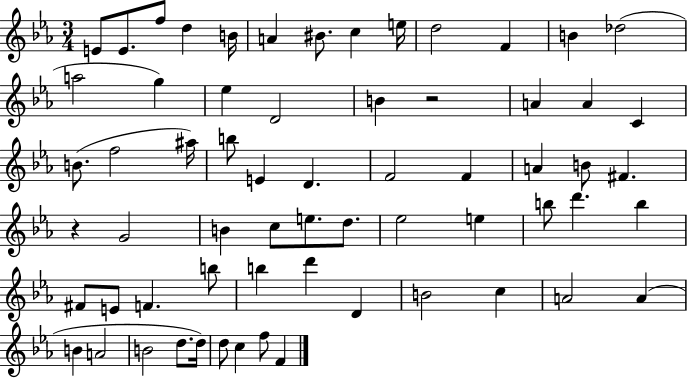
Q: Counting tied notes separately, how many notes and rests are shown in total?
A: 64